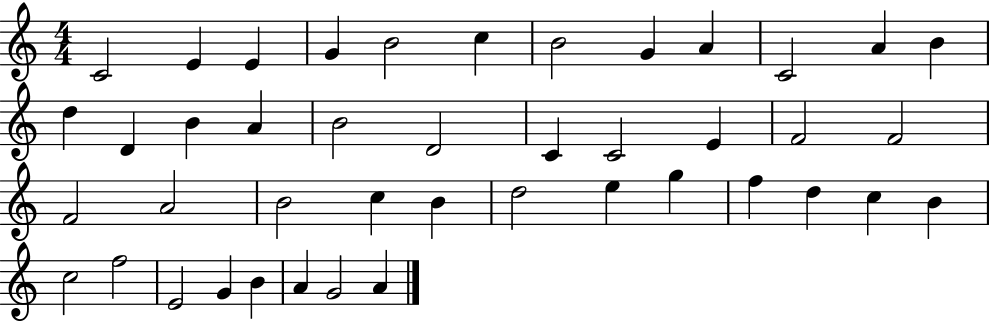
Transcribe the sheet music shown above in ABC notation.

X:1
T:
M:4/4
L:1/8
K:C
C4 E2 E2 | G2 B4 c2 | B4 G2 A2 | C4 A2 B2 |
d2 D2 B2 A2 | B4 D4 | C2 C4 E2 | F4 F4 |
F4 A4 | B4 c2 B2 | d4 e2 g2 | f2 d2 c2 B2 |
c4 f4 | E4 G2 B2 | A2 G4 A2 |]